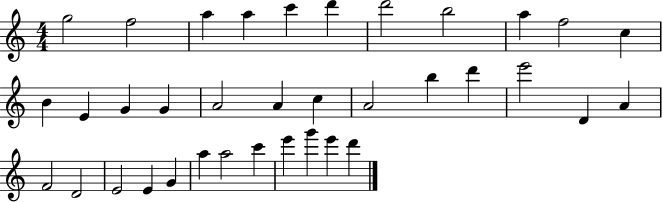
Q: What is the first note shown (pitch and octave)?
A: G5